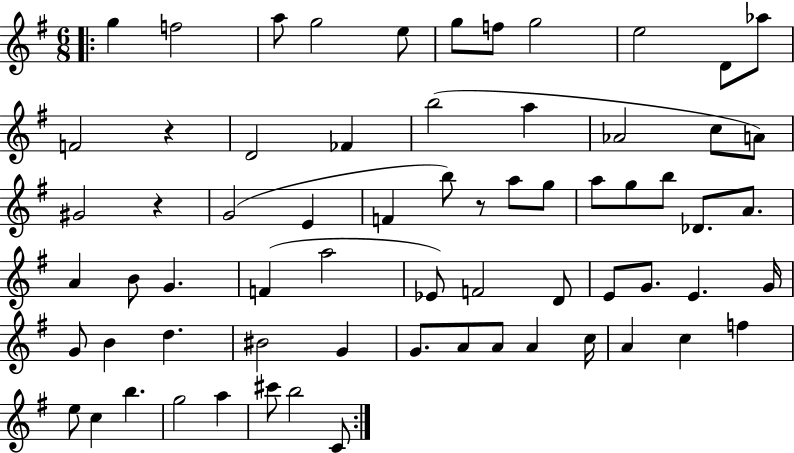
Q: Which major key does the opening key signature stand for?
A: G major